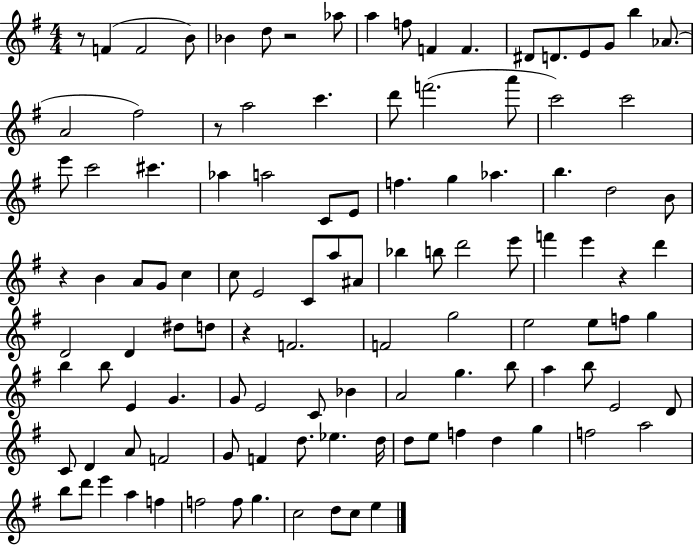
R/e F4/q F4/h B4/e Bb4/q D5/e R/h Ab5/e A5/q F5/e F4/q F4/q. D#4/e D4/e. E4/e G4/e B5/q Ab4/e. A4/h F#5/h R/e A5/h C6/q. D6/e F6/h. A6/e C6/h C6/h E6/e C6/h C#6/q. Ab5/q A5/h C4/e E4/e F5/q. G5/q Ab5/q. B5/q. D5/h B4/e R/q B4/q A4/e G4/e C5/q C5/e E4/h C4/e A5/e A#4/e Bb5/q B5/e D6/h E6/e F6/q E6/q R/q D6/q D4/h D4/q D#5/e D5/e R/q F4/h. F4/h G5/h E5/h E5/e F5/e G5/q B5/q B5/e E4/q G4/q. G4/e E4/h C4/e Bb4/q A4/h G5/q. B5/e A5/q B5/e E4/h D4/e C4/e D4/q A4/e F4/h G4/e F4/q D5/e. Eb5/q. D5/s D5/e E5/e F5/q D5/q G5/q F5/h A5/h B5/e D6/e E6/q A5/q F5/q F5/h F5/e G5/q. C5/h D5/e C5/e E5/q